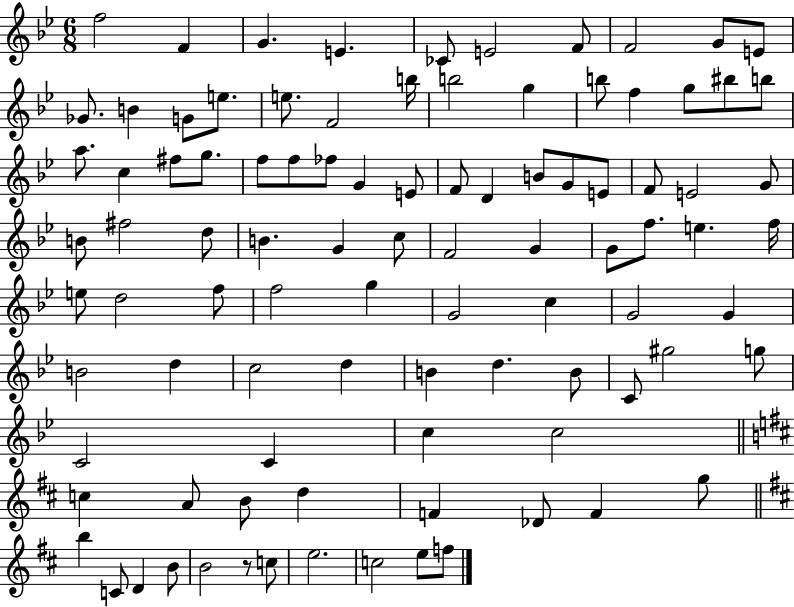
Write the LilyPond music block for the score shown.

{
  \clef treble
  \numericTimeSignature
  \time 6/8
  \key bes \major
  f''2 f'4 | g'4. e'4. | ces'8 e'2 f'8 | f'2 g'8 e'8 | \break ges'8. b'4 g'8 e''8. | e''8. f'2 b''16 | b''2 g''4 | b''8 f''4 g''8 bis''8 b''8 | \break a''8. c''4 fis''8 g''8. | f''8 f''8 fes''8 g'4 e'8 | f'8 d'4 b'8 g'8 e'8 | f'8 e'2 g'8 | \break b'8 fis''2 d''8 | b'4. g'4 c''8 | f'2 g'4 | g'8 f''8. e''4. f''16 | \break e''8 d''2 f''8 | f''2 g''4 | g'2 c''4 | g'2 g'4 | \break b'2 d''4 | c''2 d''4 | b'4 d''4. b'8 | c'8 gis''2 g''8 | \break c'2 c'4 | c''4 c''2 | \bar "||" \break \key d \major c''4 a'8 b'8 d''4 | f'4 des'8 f'4 g''8 | \bar "||" \break \key d \major b''4 c'8 d'4 b'8 | b'2 r8 c''8 | e''2. | c''2 e''8 f''8 | \break \bar "|."
}